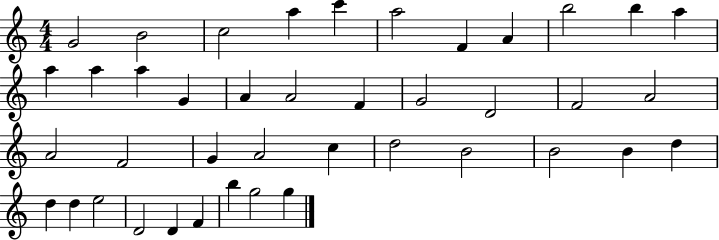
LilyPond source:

{
  \clef treble
  \numericTimeSignature
  \time 4/4
  \key c \major
  g'2 b'2 | c''2 a''4 c'''4 | a''2 f'4 a'4 | b''2 b''4 a''4 | \break a''4 a''4 a''4 g'4 | a'4 a'2 f'4 | g'2 d'2 | f'2 a'2 | \break a'2 f'2 | g'4 a'2 c''4 | d''2 b'2 | b'2 b'4 d''4 | \break d''4 d''4 e''2 | d'2 d'4 f'4 | b''4 g''2 g''4 | \bar "|."
}